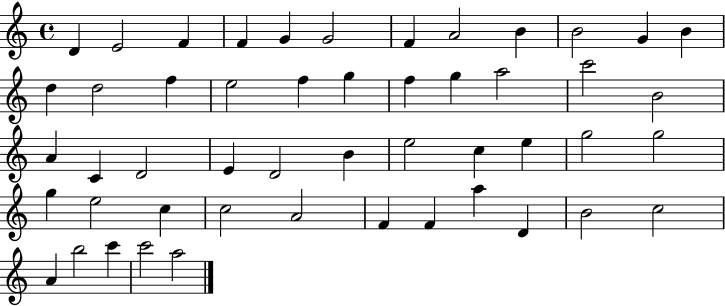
X:1
T:
M:C
L:1/8
K:C
D2 E4 F2 | F2 G2 G4 | F2 A4 B2 | B4 G2 B2 |
d2 d4 f2 | e4 f2 g2 | f2 g2 a4 | c'4 B4 |
A2 C2 D4 | E2 D4 B2 | e4 c2 e2 | g4 g4 |
g2 e4 c2 | c4 A4 | F2 F2 a2 D2 | B4 c4 |
A2 b4 c'2 | c'4 a4 |]